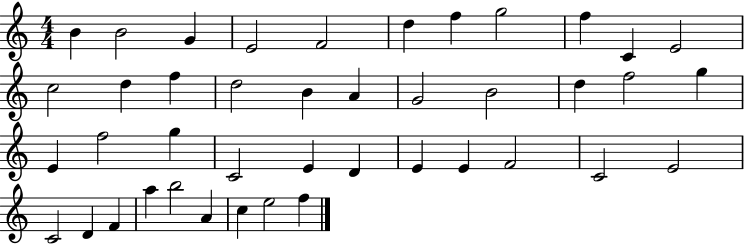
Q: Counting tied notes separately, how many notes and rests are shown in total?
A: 42